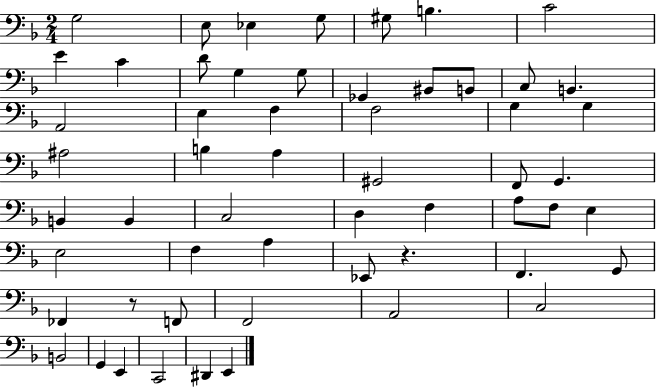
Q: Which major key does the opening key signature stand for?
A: F major